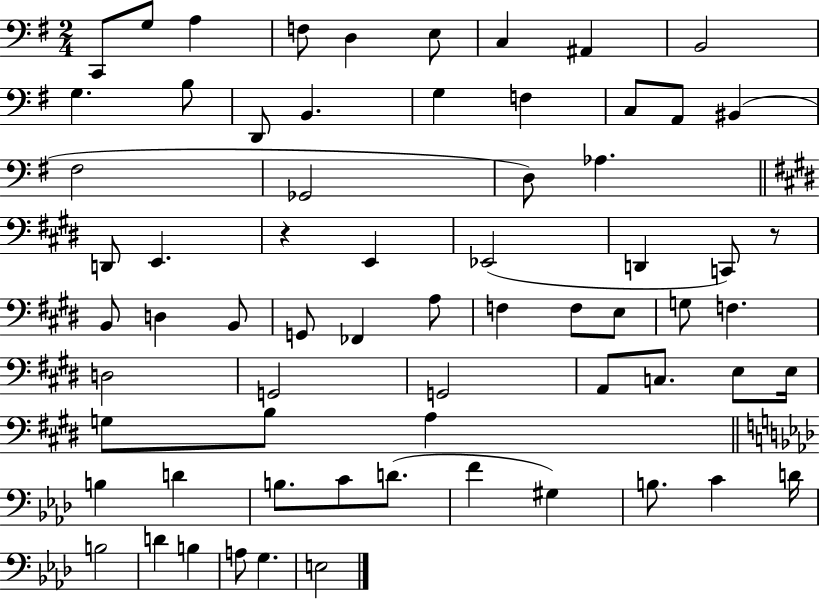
C2/e G3/e A3/q F3/e D3/q E3/e C3/q A#2/q B2/h G3/q. B3/e D2/e B2/q. G3/q F3/q C3/e A2/e B#2/q F#3/h Gb2/h D3/e Ab3/q. D2/e E2/q. R/q E2/q Eb2/h D2/q C2/e R/e B2/e D3/q B2/e G2/e Fb2/q A3/e F3/q F3/e E3/e G3/e F3/q. D3/h G2/h G2/h A2/e C3/e. E3/e E3/s G3/e B3/e A3/q B3/q D4/q B3/e. C4/e D4/e. F4/q G#3/q B3/e. C4/q D4/s B3/h D4/q B3/q A3/e G3/q. E3/h